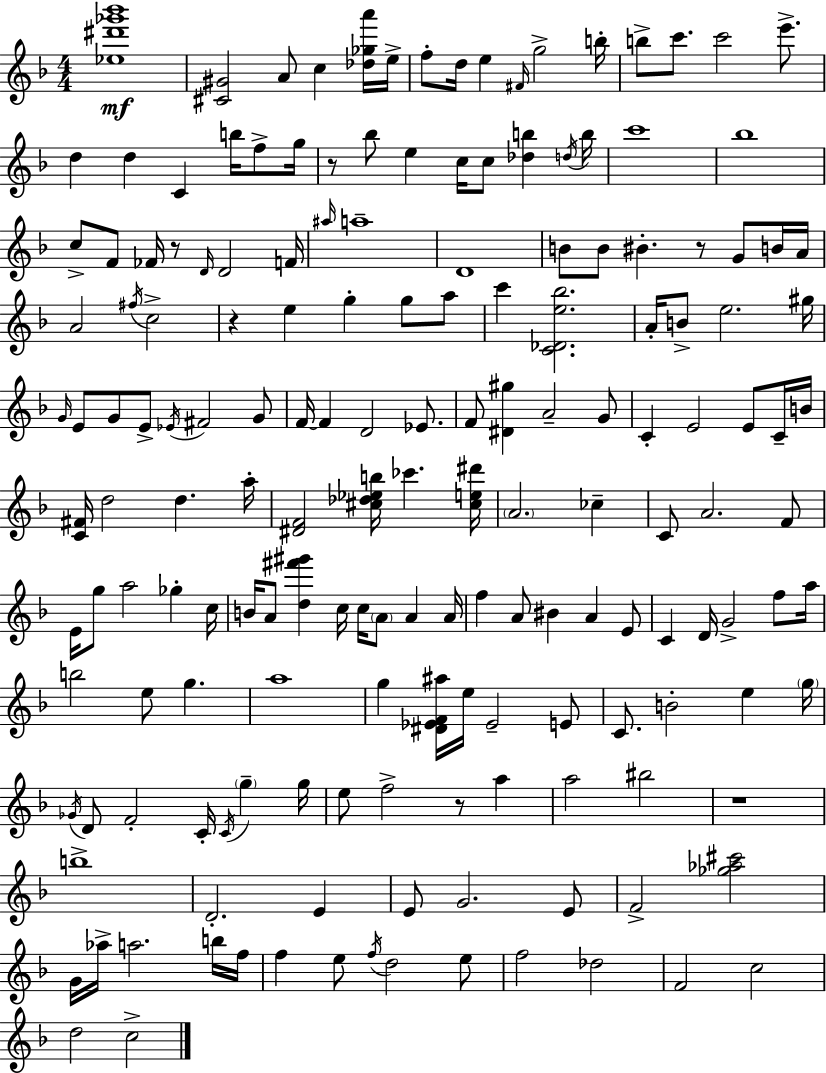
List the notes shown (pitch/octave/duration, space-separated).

[Eb5,D#6,Gb6,Bb6]/w [C#4,G#4]/h A4/e C5/q [Db5,Gb5,A6]/s E5/s F5/e D5/s E5/q {F#4/s} G5/h B5/s B5/e C6/e. C6/h E6/e. D5/q D5/q C4/q B5/s F5/e G5/s R/e Bb5/e E5/q C5/s C5/e [Db5,B5]/q {D5/s} B5/s C6/w Bb5/w C5/e F4/e Fb4/s R/e {D4/s} D4/h F4/s {A#5/s} A5/w D4/w B4/e B4/e B#4/q. R/e G4/e B4/s A4/s A4/h {F#5/s} C5/h R/q E5/q G5/q G5/e A5/e C6/q [C4,Db4,E5,Bb5]/h. A4/s B4/e E5/h. G#5/s {G4/s} E4/e G4/e E4/e {Eb4/s} F#4/h G4/e F4/s F4/q D4/h Eb4/e. F4/e [D#4,G#5]/q A4/h G4/e C4/q E4/h E4/e C4/s B4/s [C4,F#4]/s D5/h D5/q. A5/s [D#4,F4]/h [C#5,Db5,Eb5,B5]/s Cb6/q. [C#5,E5,D#6]/s A4/h. Cb5/q C4/e A4/h. F4/e E4/s G5/e A5/h Gb5/q C5/s B4/s A4/e [D5,F#6,G#6]/q C5/s C5/s A4/e A4/q A4/s F5/q A4/e B#4/q A4/q E4/e C4/q D4/s G4/h F5/e A5/s B5/h E5/e G5/q. A5/w G5/q [D#4,Eb4,F4,A#5]/s E5/s Eb4/h E4/e C4/e. B4/h E5/q G5/s {Gb4/s} D4/e F4/h C4/s {C4/s} G5/q G5/s E5/e F5/h R/e A5/q A5/h B#5/h R/w B5/w D4/h. E4/q E4/e G4/h. E4/e F4/h [Gb5,Ab5,C#6]/h G4/s Ab5/s A5/h. B5/s F5/s F5/q E5/e {F5/s} D5/h E5/e F5/h Db5/h F4/h C5/h D5/h C5/h